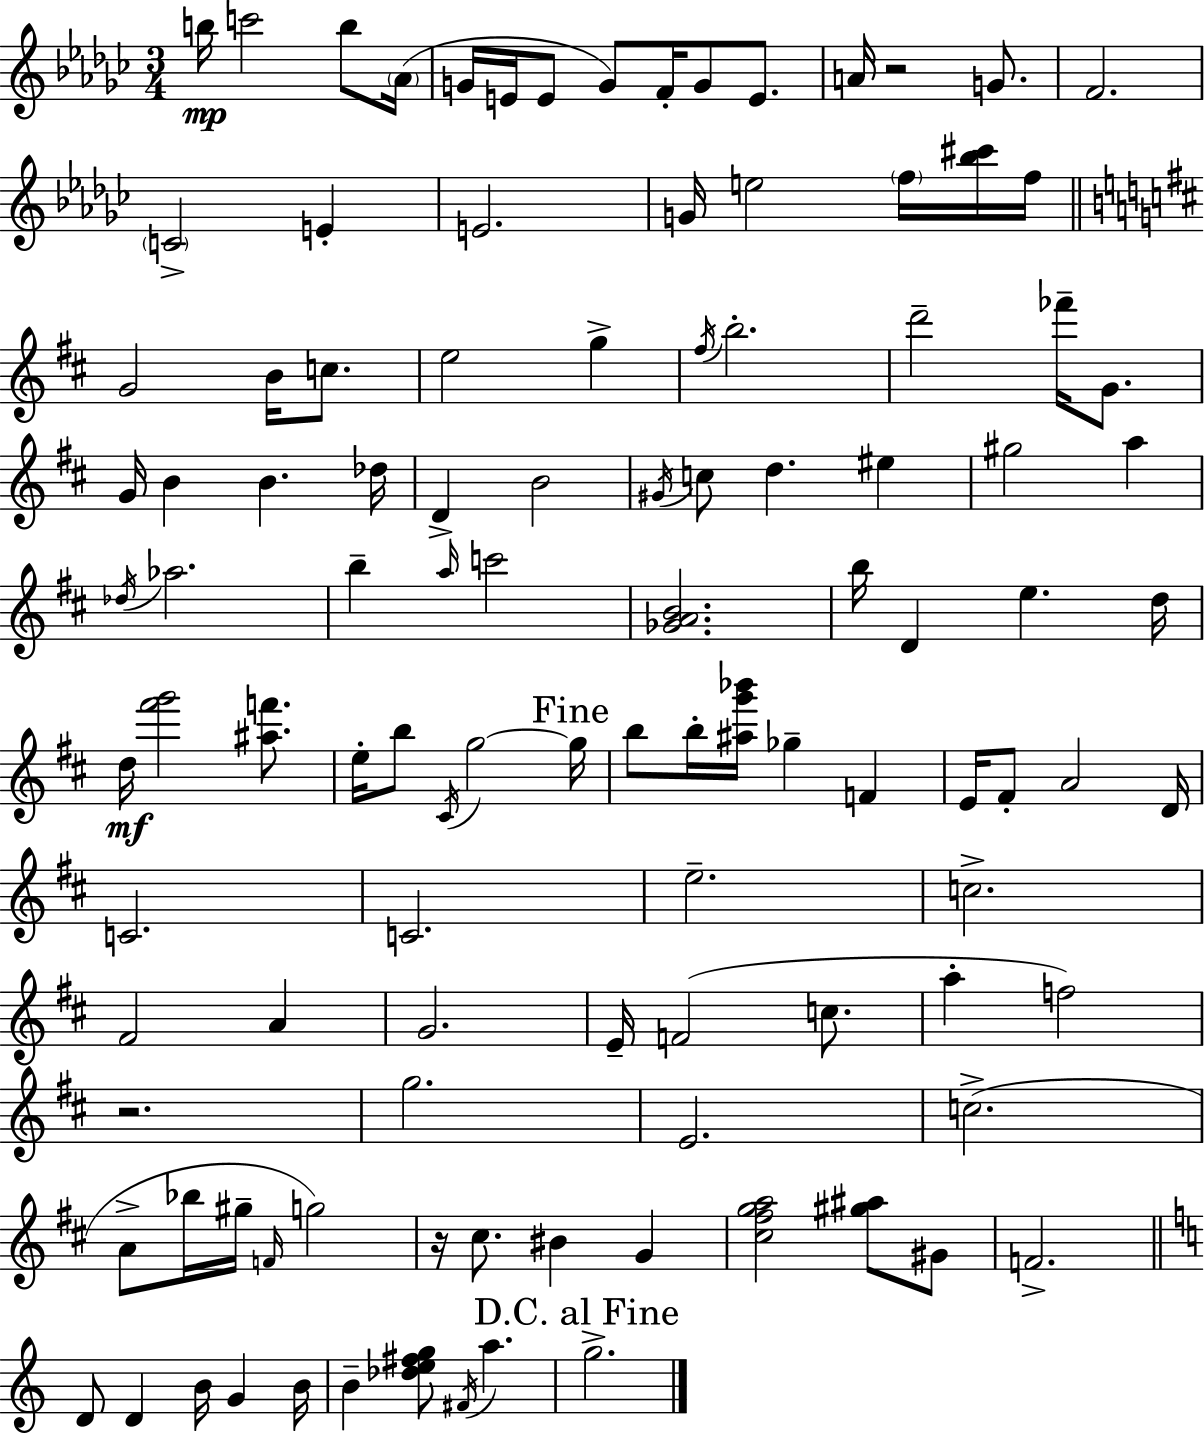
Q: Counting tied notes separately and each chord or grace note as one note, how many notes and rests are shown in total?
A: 111